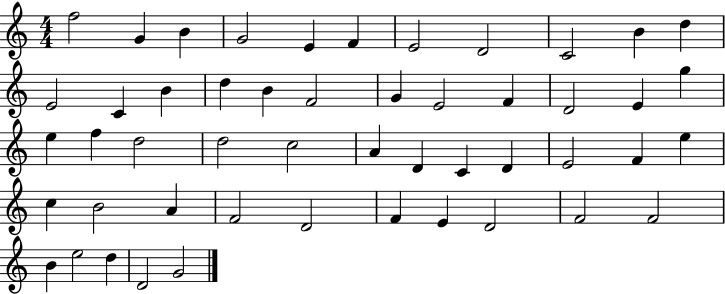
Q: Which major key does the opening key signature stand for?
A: C major